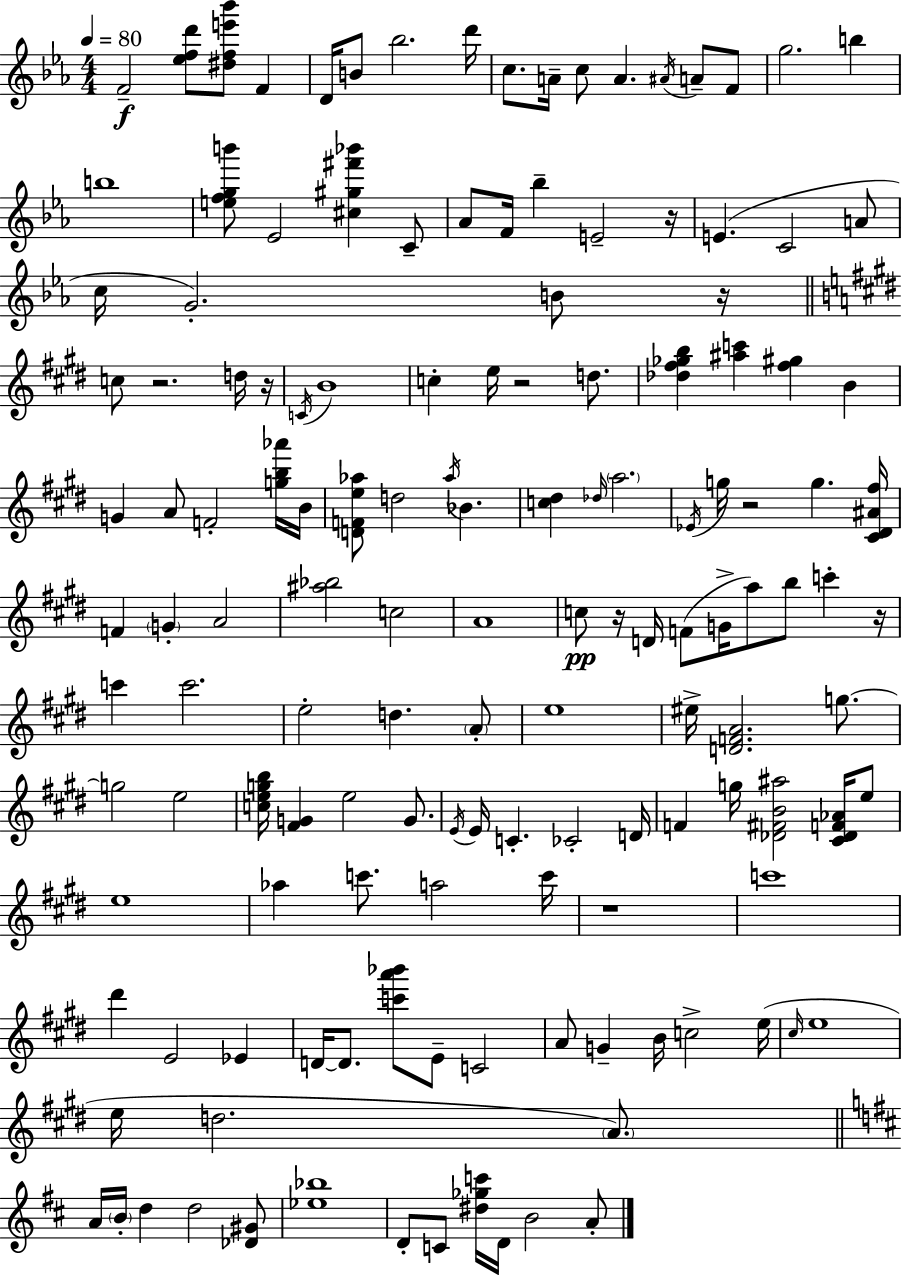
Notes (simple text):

F4/h [Eb5,F5,D6]/e [D#5,F5,E6,Bb6]/e F4/q D4/s B4/e Bb5/h. D6/s C5/e. A4/s C5/e A4/q. {A#4/s} A4/e F4/e G5/h. B5/q B5/w [E5,F5,G5,B6]/e Eb4/h [C#5,G#5,F#6,Bb6]/q C4/e Ab4/e F4/s Bb5/q E4/h R/s E4/q. C4/h A4/e C5/s G4/h. B4/e R/s C5/e R/h. D5/s R/s {C4/s} B4/w C5/q E5/s R/h D5/e. [Db5,F#5,Gb5,B5]/q [A#5,C6]/q [F#5,G#5]/q B4/q G4/q A4/e F4/h [G5,B5,Ab6]/s B4/s [D4,F4,E5,Ab5]/e D5/h {Ab5/s} Bb4/q. [C5,D#5]/q {Db5/s} A5/h. {Eb4/s} G5/s R/h G5/q. [C#4,D#4,A#4,F#5]/s F4/q G4/q A4/h [A#5,Bb5]/h C5/h A4/w C5/e R/s D4/s F4/e G4/s A5/e B5/e C6/q R/s C6/q C6/h. E5/h D5/q. A4/e E5/w E#5/s [D4,F4,A4]/h. G5/e. G5/h E5/h [C5,E5,G5,B5]/s [F#4,G4]/q E5/h G4/e. {E4/s} E4/s C4/q. Cb4/h D4/s F4/q G5/s [Db4,F#4,B4,A#5]/h [C#4,Db4,F4,Ab4]/s E5/e E5/w Ab5/q C6/e. A5/h C6/s R/w C6/w D#6/q E4/h Eb4/q D4/s D4/e. [C6,A6,Bb6]/e E4/e C4/h A4/e G4/q B4/s C5/h E5/s {C#5/s} E5/w E5/s D5/h. A4/e. A4/s B4/s D5/q D5/h [Db4,G#4]/e [Eb5,Bb5]/w D4/e C4/e [D#5,Gb5,C6]/s D4/s B4/h A4/e